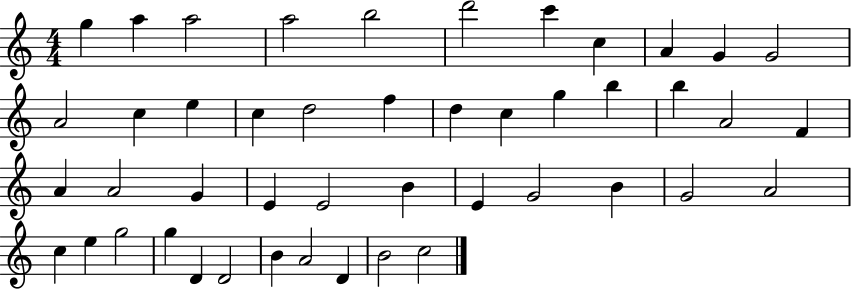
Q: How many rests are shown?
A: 0